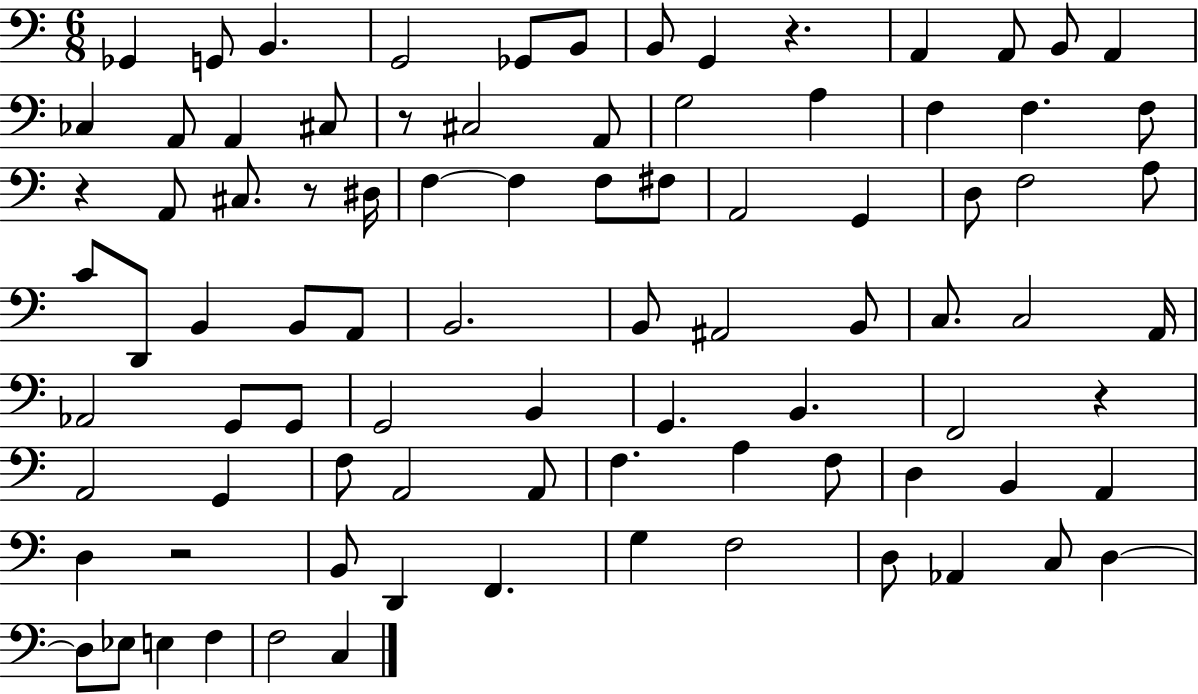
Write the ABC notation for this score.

X:1
T:
M:6/8
L:1/8
K:C clef=bass
_G,,2 =G,, B,,3 | G,,4 _G,, B,, | B,, G,,2 z3 | A,,2 A,, B,, A,,2 |
_C,2 A,, A,,2 ^C, | z ^C,4 A,, | G,4 A,2 | F,2 F,3 F, |
z2 A,, ^C,3/2 z ^D,/2 | F,2- F,2 F, ^F, | A,,4 G,,2 | D, F,4 A, |
C D,, B,,2 B,, A,, | B,,6 | B,, ^A,,4 B,, | C,3/2 C,4 A,,/2 |
_A,,4 G,, G,, | G,,4 B,,2 | G,,3 B,,3 | F,,4 z2 |
A,,4 G,,2 | F, A,,4 A,, | F,3 A,2 F, | D,2 B,,2 A,,2 |
D,2 z4 | B,, D,,2 F,,3 | G,2 F,4 | D, _A,,2 C, D,2- |
D, _E, =E,2 F,2 | F,4 C,2 |]